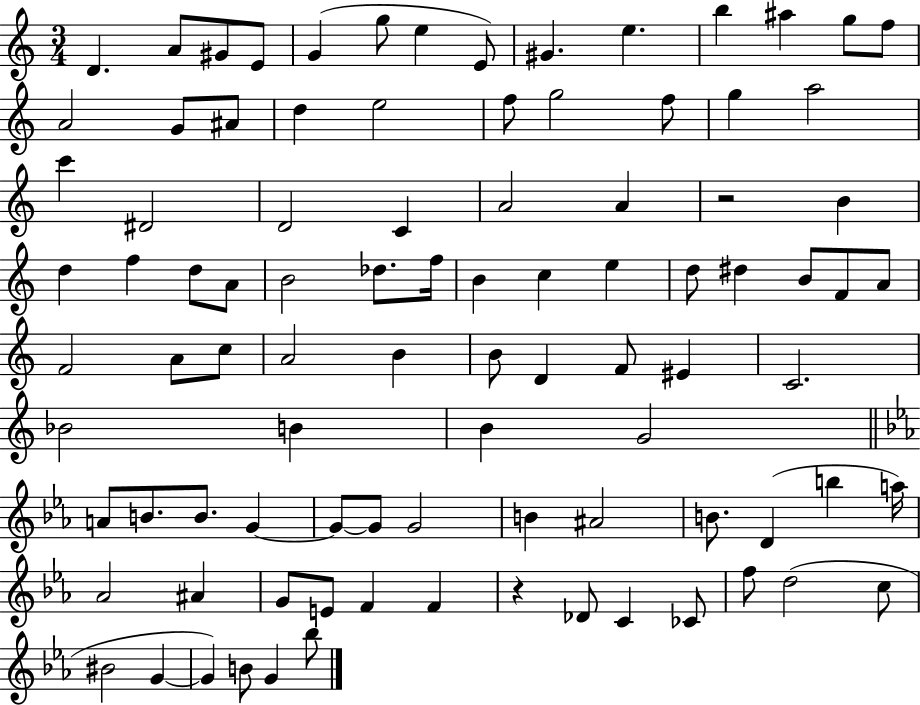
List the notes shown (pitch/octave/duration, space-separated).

D4/q. A4/e G#4/e E4/e G4/q G5/e E5/q E4/e G#4/q. E5/q. B5/q A#5/q G5/e F5/e A4/h G4/e A#4/e D5/q E5/h F5/e G5/h F5/e G5/q A5/h C6/q D#4/h D4/h C4/q A4/h A4/q R/h B4/q D5/q F5/q D5/e A4/e B4/h Db5/e. F5/s B4/q C5/q E5/q D5/e D#5/q B4/e F4/e A4/e F4/h A4/e C5/e A4/h B4/q B4/e D4/q F4/e E#4/q C4/h. Bb4/h B4/q B4/q G4/h A4/e B4/e. B4/e. G4/q G4/e G4/e G4/h B4/q A#4/h B4/e. D4/q B5/q A5/s Ab4/h A#4/q G4/e E4/e F4/q F4/q R/q Db4/e C4/q Cb4/e F5/e D5/h C5/e B#4/h G4/q G4/q B4/e G4/q Bb5/e